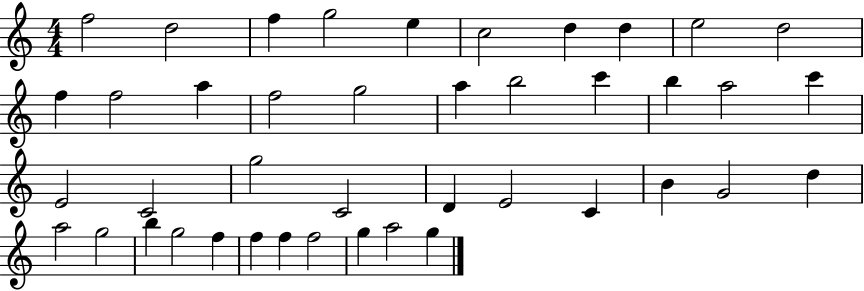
F5/h D5/h F5/q G5/h E5/q C5/h D5/q D5/q E5/h D5/h F5/q F5/h A5/q F5/h G5/h A5/q B5/h C6/q B5/q A5/h C6/q E4/h C4/h G5/h C4/h D4/q E4/h C4/q B4/q G4/h D5/q A5/h G5/h B5/q G5/h F5/q F5/q F5/q F5/h G5/q A5/h G5/q